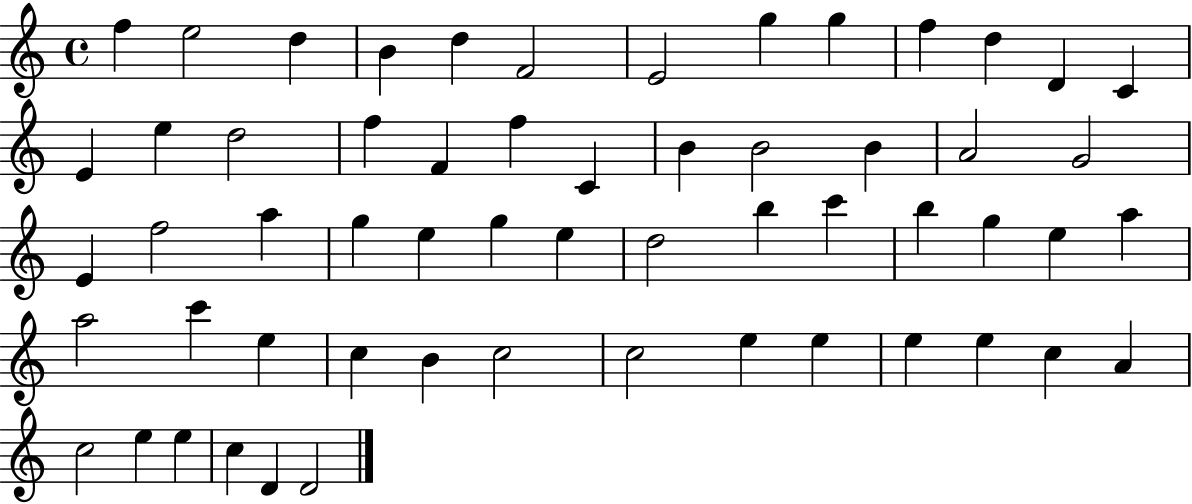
F5/q E5/h D5/q B4/q D5/q F4/h E4/h G5/q G5/q F5/q D5/q D4/q C4/q E4/q E5/q D5/h F5/q F4/q F5/q C4/q B4/q B4/h B4/q A4/h G4/h E4/q F5/h A5/q G5/q E5/q G5/q E5/q D5/h B5/q C6/q B5/q G5/q E5/q A5/q A5/h C6/q E5/q C5/q B4/q C5/h C5/h E5/q E5/q E5/q E5/q C5/q A4/q C5/h E5/q E5/q C5/q D4/q D4/h